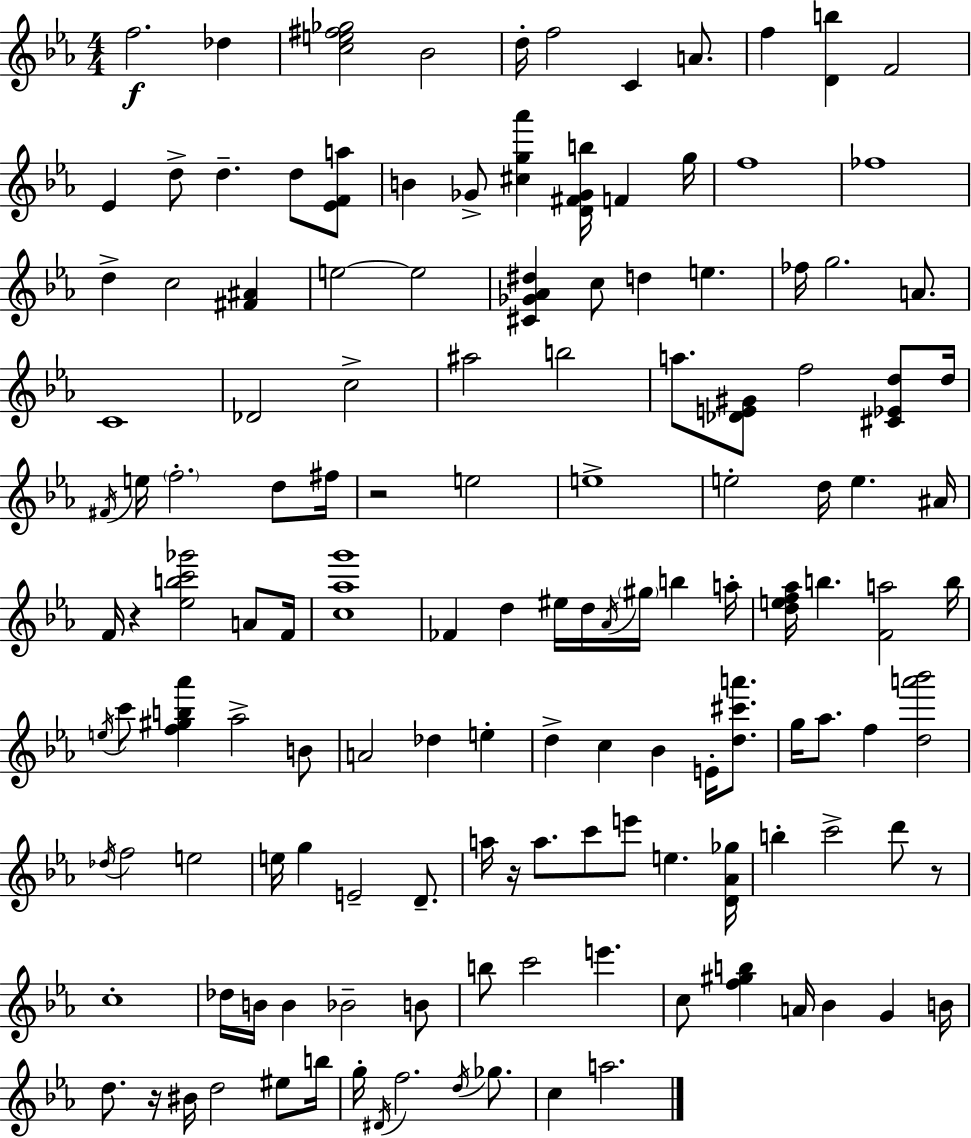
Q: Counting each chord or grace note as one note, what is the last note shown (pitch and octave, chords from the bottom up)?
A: A5